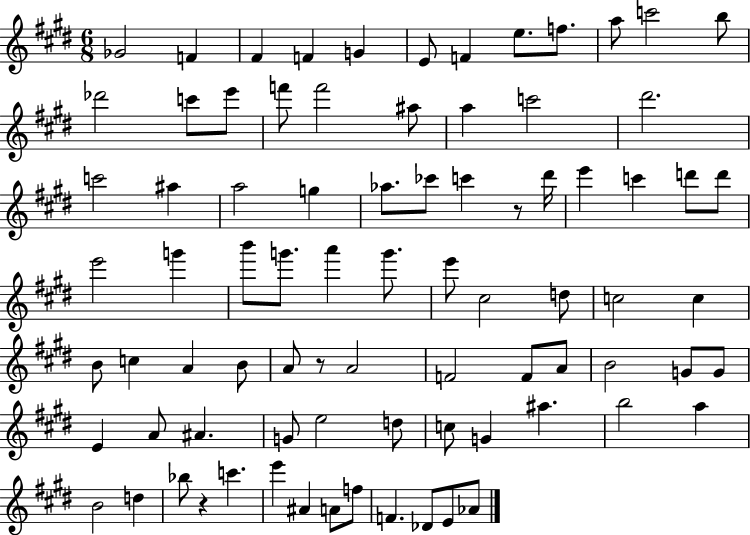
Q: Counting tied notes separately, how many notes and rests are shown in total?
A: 82